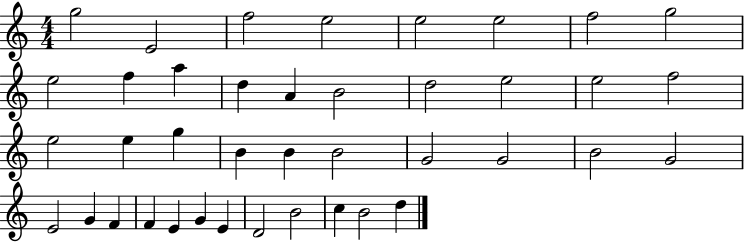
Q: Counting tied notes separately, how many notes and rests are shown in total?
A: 40